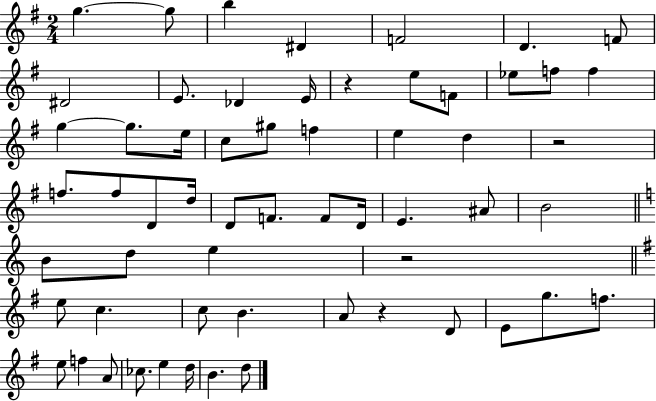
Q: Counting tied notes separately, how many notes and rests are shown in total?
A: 59